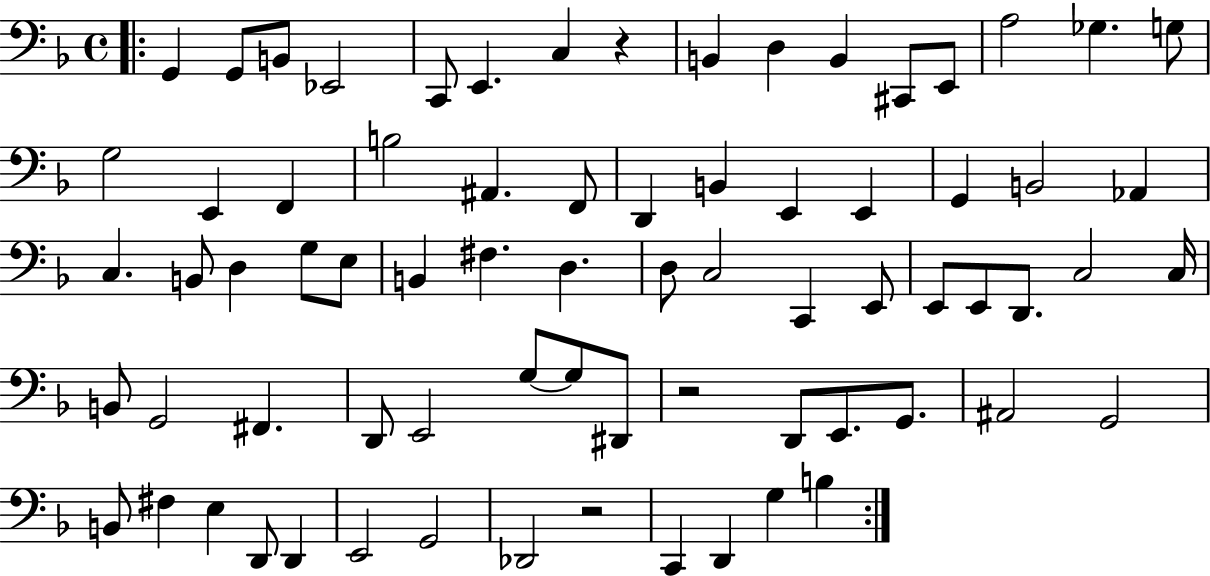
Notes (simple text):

G2/q G2/e B2/e Eb2/h C2/e E2/q. C3/q R/q B2/q D3/q B2/q C#2/e E2/e A3/h Gb3/q. G3/e G3/h E2/q F2/q B3/h A#2/q. F2/e D2/q B2/q E2/q E2/q G2/q B2/h Ab2/q C3/q. B2/e D3/q G3/e E3/e B2/q F#3/q. D3/q. D3/e C3/h C2/q E2/e E2/e E2/e D2/e. C3/h C3/s B2/e G2/h F#2/q. D2/e E2/h G3/e G3/e D#2/e R/h D2/e E2/e. G2/e. A#2/h G2/h B2/e F#3/q E3/q D2/e D2/q E2/h G2/h Db2/h R/h C2/q D2/q G3/q B3/q